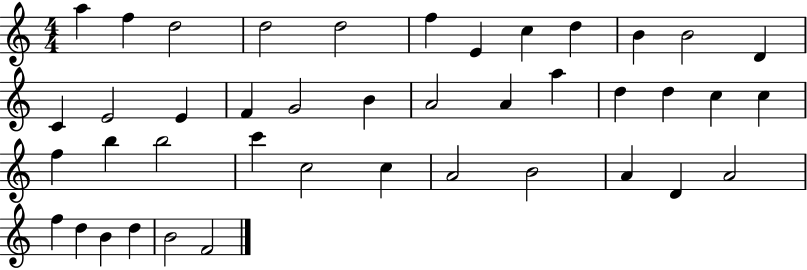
A5/q F5/q D5/h D5/h D5/h F5/q E4/q C5/q D5/q B4/q B4/h D4/q C4/q E4/h E4/q F4/q G4/h B4/q A4/h A4/q A5/q D5/q D5/q C5/q C5/q F5/q B5/q B5/h C6/q C5/h C5/q A4/h B4/h A4/q D4/q A4/h F5/q D5/q B4/q D5/q B4/h F4/h